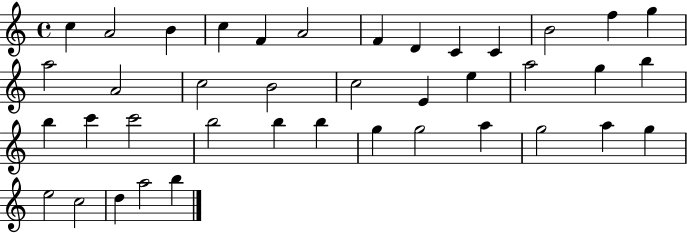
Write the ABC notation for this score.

X:1
T:
M:C
L:1/8
K:C
c2 A4 B2 | c2 F2 A4 | F2 D2 C2 C2 | B4 f2 g2 |
a4 A4 | c4 B4 | c4 E2 e2 | a4 g2 b2 |
b2 c'2 c'4 | b4 b2 b2 | g2 g4 a2 | g4 a2 g2 |
e4 c4 | d2 a4 b2 |]